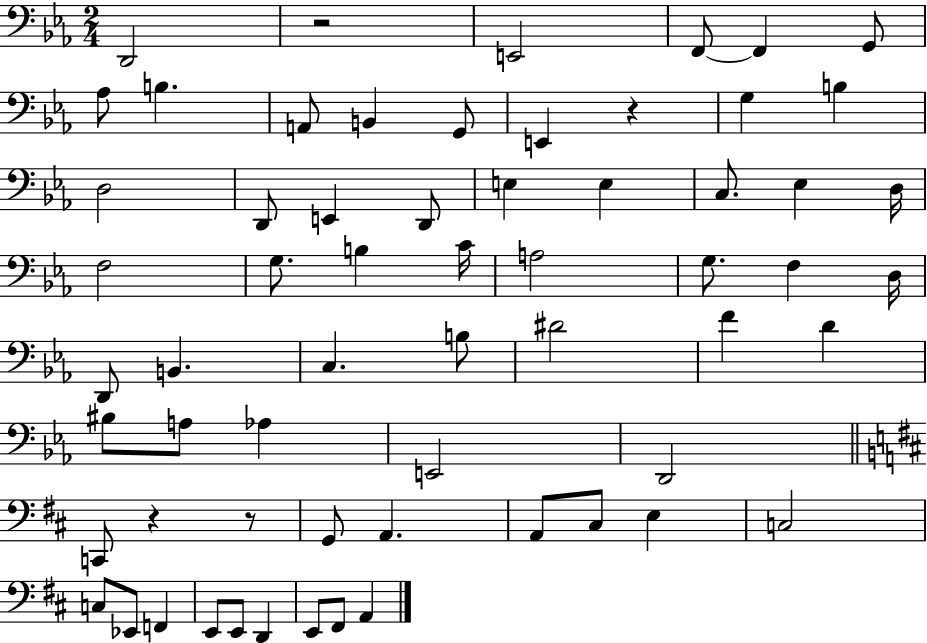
{
  \clef bass
  \numericTimeSignature
  \time 2/4
  \key ees \major
  d,2 | r2 | e,2 | f,8~ f,4 g,8 | \break aes8 b4. | a,8 b,4 g,8 | e,4 r4 | g4 b4 | \break d2 | d,8 e,4 d,8 | e4 e4 | c8. ees4 d16 | \break f2 | g8. b4 c'16 | a2 | g8. f4 d16 | \break d,8 b,4. | c4. b8 | dis'2 | f'4 d'4 | \break bis8 a8 aes4 | e,2 | d,2 | \bar "||" \break \key b \minor c,8 r4 r8 | g,8 a,4. | a,8 cis8 e4 | c2 | \break c8 ees,8 f,4 | e,8 e,8 d,4 | e,8 fis,8 a,4 | \bar "|."
}